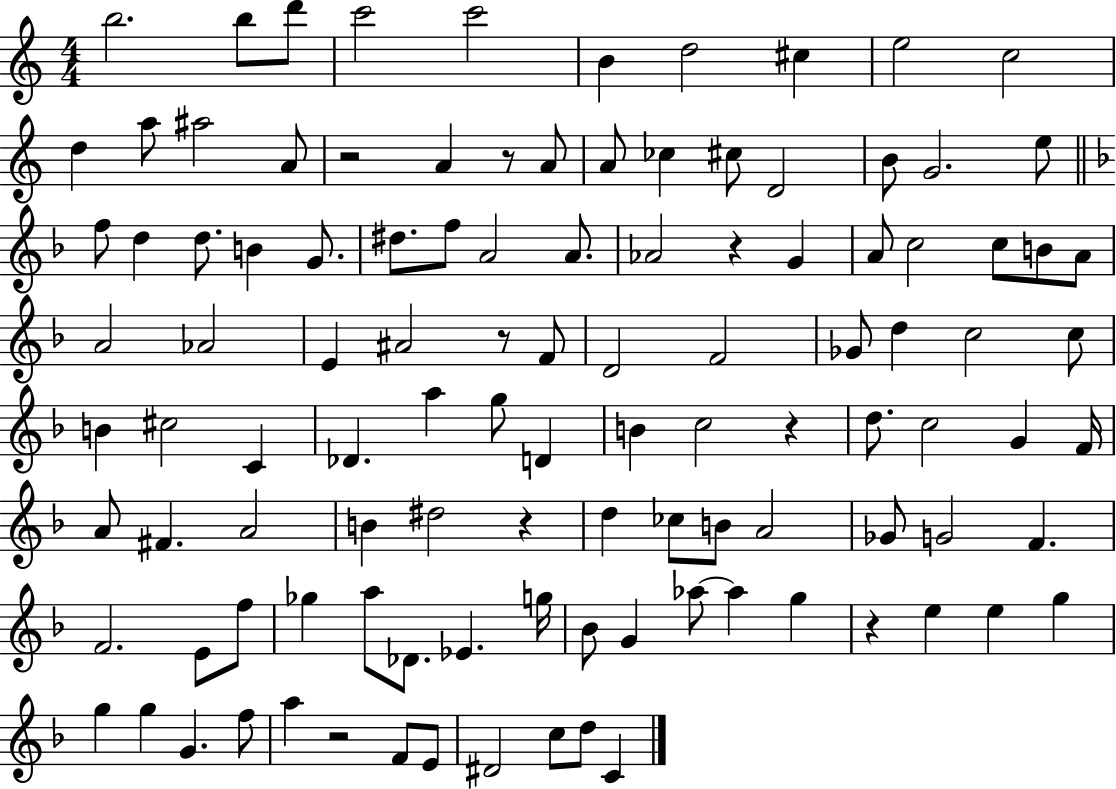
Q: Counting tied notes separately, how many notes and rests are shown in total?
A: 110